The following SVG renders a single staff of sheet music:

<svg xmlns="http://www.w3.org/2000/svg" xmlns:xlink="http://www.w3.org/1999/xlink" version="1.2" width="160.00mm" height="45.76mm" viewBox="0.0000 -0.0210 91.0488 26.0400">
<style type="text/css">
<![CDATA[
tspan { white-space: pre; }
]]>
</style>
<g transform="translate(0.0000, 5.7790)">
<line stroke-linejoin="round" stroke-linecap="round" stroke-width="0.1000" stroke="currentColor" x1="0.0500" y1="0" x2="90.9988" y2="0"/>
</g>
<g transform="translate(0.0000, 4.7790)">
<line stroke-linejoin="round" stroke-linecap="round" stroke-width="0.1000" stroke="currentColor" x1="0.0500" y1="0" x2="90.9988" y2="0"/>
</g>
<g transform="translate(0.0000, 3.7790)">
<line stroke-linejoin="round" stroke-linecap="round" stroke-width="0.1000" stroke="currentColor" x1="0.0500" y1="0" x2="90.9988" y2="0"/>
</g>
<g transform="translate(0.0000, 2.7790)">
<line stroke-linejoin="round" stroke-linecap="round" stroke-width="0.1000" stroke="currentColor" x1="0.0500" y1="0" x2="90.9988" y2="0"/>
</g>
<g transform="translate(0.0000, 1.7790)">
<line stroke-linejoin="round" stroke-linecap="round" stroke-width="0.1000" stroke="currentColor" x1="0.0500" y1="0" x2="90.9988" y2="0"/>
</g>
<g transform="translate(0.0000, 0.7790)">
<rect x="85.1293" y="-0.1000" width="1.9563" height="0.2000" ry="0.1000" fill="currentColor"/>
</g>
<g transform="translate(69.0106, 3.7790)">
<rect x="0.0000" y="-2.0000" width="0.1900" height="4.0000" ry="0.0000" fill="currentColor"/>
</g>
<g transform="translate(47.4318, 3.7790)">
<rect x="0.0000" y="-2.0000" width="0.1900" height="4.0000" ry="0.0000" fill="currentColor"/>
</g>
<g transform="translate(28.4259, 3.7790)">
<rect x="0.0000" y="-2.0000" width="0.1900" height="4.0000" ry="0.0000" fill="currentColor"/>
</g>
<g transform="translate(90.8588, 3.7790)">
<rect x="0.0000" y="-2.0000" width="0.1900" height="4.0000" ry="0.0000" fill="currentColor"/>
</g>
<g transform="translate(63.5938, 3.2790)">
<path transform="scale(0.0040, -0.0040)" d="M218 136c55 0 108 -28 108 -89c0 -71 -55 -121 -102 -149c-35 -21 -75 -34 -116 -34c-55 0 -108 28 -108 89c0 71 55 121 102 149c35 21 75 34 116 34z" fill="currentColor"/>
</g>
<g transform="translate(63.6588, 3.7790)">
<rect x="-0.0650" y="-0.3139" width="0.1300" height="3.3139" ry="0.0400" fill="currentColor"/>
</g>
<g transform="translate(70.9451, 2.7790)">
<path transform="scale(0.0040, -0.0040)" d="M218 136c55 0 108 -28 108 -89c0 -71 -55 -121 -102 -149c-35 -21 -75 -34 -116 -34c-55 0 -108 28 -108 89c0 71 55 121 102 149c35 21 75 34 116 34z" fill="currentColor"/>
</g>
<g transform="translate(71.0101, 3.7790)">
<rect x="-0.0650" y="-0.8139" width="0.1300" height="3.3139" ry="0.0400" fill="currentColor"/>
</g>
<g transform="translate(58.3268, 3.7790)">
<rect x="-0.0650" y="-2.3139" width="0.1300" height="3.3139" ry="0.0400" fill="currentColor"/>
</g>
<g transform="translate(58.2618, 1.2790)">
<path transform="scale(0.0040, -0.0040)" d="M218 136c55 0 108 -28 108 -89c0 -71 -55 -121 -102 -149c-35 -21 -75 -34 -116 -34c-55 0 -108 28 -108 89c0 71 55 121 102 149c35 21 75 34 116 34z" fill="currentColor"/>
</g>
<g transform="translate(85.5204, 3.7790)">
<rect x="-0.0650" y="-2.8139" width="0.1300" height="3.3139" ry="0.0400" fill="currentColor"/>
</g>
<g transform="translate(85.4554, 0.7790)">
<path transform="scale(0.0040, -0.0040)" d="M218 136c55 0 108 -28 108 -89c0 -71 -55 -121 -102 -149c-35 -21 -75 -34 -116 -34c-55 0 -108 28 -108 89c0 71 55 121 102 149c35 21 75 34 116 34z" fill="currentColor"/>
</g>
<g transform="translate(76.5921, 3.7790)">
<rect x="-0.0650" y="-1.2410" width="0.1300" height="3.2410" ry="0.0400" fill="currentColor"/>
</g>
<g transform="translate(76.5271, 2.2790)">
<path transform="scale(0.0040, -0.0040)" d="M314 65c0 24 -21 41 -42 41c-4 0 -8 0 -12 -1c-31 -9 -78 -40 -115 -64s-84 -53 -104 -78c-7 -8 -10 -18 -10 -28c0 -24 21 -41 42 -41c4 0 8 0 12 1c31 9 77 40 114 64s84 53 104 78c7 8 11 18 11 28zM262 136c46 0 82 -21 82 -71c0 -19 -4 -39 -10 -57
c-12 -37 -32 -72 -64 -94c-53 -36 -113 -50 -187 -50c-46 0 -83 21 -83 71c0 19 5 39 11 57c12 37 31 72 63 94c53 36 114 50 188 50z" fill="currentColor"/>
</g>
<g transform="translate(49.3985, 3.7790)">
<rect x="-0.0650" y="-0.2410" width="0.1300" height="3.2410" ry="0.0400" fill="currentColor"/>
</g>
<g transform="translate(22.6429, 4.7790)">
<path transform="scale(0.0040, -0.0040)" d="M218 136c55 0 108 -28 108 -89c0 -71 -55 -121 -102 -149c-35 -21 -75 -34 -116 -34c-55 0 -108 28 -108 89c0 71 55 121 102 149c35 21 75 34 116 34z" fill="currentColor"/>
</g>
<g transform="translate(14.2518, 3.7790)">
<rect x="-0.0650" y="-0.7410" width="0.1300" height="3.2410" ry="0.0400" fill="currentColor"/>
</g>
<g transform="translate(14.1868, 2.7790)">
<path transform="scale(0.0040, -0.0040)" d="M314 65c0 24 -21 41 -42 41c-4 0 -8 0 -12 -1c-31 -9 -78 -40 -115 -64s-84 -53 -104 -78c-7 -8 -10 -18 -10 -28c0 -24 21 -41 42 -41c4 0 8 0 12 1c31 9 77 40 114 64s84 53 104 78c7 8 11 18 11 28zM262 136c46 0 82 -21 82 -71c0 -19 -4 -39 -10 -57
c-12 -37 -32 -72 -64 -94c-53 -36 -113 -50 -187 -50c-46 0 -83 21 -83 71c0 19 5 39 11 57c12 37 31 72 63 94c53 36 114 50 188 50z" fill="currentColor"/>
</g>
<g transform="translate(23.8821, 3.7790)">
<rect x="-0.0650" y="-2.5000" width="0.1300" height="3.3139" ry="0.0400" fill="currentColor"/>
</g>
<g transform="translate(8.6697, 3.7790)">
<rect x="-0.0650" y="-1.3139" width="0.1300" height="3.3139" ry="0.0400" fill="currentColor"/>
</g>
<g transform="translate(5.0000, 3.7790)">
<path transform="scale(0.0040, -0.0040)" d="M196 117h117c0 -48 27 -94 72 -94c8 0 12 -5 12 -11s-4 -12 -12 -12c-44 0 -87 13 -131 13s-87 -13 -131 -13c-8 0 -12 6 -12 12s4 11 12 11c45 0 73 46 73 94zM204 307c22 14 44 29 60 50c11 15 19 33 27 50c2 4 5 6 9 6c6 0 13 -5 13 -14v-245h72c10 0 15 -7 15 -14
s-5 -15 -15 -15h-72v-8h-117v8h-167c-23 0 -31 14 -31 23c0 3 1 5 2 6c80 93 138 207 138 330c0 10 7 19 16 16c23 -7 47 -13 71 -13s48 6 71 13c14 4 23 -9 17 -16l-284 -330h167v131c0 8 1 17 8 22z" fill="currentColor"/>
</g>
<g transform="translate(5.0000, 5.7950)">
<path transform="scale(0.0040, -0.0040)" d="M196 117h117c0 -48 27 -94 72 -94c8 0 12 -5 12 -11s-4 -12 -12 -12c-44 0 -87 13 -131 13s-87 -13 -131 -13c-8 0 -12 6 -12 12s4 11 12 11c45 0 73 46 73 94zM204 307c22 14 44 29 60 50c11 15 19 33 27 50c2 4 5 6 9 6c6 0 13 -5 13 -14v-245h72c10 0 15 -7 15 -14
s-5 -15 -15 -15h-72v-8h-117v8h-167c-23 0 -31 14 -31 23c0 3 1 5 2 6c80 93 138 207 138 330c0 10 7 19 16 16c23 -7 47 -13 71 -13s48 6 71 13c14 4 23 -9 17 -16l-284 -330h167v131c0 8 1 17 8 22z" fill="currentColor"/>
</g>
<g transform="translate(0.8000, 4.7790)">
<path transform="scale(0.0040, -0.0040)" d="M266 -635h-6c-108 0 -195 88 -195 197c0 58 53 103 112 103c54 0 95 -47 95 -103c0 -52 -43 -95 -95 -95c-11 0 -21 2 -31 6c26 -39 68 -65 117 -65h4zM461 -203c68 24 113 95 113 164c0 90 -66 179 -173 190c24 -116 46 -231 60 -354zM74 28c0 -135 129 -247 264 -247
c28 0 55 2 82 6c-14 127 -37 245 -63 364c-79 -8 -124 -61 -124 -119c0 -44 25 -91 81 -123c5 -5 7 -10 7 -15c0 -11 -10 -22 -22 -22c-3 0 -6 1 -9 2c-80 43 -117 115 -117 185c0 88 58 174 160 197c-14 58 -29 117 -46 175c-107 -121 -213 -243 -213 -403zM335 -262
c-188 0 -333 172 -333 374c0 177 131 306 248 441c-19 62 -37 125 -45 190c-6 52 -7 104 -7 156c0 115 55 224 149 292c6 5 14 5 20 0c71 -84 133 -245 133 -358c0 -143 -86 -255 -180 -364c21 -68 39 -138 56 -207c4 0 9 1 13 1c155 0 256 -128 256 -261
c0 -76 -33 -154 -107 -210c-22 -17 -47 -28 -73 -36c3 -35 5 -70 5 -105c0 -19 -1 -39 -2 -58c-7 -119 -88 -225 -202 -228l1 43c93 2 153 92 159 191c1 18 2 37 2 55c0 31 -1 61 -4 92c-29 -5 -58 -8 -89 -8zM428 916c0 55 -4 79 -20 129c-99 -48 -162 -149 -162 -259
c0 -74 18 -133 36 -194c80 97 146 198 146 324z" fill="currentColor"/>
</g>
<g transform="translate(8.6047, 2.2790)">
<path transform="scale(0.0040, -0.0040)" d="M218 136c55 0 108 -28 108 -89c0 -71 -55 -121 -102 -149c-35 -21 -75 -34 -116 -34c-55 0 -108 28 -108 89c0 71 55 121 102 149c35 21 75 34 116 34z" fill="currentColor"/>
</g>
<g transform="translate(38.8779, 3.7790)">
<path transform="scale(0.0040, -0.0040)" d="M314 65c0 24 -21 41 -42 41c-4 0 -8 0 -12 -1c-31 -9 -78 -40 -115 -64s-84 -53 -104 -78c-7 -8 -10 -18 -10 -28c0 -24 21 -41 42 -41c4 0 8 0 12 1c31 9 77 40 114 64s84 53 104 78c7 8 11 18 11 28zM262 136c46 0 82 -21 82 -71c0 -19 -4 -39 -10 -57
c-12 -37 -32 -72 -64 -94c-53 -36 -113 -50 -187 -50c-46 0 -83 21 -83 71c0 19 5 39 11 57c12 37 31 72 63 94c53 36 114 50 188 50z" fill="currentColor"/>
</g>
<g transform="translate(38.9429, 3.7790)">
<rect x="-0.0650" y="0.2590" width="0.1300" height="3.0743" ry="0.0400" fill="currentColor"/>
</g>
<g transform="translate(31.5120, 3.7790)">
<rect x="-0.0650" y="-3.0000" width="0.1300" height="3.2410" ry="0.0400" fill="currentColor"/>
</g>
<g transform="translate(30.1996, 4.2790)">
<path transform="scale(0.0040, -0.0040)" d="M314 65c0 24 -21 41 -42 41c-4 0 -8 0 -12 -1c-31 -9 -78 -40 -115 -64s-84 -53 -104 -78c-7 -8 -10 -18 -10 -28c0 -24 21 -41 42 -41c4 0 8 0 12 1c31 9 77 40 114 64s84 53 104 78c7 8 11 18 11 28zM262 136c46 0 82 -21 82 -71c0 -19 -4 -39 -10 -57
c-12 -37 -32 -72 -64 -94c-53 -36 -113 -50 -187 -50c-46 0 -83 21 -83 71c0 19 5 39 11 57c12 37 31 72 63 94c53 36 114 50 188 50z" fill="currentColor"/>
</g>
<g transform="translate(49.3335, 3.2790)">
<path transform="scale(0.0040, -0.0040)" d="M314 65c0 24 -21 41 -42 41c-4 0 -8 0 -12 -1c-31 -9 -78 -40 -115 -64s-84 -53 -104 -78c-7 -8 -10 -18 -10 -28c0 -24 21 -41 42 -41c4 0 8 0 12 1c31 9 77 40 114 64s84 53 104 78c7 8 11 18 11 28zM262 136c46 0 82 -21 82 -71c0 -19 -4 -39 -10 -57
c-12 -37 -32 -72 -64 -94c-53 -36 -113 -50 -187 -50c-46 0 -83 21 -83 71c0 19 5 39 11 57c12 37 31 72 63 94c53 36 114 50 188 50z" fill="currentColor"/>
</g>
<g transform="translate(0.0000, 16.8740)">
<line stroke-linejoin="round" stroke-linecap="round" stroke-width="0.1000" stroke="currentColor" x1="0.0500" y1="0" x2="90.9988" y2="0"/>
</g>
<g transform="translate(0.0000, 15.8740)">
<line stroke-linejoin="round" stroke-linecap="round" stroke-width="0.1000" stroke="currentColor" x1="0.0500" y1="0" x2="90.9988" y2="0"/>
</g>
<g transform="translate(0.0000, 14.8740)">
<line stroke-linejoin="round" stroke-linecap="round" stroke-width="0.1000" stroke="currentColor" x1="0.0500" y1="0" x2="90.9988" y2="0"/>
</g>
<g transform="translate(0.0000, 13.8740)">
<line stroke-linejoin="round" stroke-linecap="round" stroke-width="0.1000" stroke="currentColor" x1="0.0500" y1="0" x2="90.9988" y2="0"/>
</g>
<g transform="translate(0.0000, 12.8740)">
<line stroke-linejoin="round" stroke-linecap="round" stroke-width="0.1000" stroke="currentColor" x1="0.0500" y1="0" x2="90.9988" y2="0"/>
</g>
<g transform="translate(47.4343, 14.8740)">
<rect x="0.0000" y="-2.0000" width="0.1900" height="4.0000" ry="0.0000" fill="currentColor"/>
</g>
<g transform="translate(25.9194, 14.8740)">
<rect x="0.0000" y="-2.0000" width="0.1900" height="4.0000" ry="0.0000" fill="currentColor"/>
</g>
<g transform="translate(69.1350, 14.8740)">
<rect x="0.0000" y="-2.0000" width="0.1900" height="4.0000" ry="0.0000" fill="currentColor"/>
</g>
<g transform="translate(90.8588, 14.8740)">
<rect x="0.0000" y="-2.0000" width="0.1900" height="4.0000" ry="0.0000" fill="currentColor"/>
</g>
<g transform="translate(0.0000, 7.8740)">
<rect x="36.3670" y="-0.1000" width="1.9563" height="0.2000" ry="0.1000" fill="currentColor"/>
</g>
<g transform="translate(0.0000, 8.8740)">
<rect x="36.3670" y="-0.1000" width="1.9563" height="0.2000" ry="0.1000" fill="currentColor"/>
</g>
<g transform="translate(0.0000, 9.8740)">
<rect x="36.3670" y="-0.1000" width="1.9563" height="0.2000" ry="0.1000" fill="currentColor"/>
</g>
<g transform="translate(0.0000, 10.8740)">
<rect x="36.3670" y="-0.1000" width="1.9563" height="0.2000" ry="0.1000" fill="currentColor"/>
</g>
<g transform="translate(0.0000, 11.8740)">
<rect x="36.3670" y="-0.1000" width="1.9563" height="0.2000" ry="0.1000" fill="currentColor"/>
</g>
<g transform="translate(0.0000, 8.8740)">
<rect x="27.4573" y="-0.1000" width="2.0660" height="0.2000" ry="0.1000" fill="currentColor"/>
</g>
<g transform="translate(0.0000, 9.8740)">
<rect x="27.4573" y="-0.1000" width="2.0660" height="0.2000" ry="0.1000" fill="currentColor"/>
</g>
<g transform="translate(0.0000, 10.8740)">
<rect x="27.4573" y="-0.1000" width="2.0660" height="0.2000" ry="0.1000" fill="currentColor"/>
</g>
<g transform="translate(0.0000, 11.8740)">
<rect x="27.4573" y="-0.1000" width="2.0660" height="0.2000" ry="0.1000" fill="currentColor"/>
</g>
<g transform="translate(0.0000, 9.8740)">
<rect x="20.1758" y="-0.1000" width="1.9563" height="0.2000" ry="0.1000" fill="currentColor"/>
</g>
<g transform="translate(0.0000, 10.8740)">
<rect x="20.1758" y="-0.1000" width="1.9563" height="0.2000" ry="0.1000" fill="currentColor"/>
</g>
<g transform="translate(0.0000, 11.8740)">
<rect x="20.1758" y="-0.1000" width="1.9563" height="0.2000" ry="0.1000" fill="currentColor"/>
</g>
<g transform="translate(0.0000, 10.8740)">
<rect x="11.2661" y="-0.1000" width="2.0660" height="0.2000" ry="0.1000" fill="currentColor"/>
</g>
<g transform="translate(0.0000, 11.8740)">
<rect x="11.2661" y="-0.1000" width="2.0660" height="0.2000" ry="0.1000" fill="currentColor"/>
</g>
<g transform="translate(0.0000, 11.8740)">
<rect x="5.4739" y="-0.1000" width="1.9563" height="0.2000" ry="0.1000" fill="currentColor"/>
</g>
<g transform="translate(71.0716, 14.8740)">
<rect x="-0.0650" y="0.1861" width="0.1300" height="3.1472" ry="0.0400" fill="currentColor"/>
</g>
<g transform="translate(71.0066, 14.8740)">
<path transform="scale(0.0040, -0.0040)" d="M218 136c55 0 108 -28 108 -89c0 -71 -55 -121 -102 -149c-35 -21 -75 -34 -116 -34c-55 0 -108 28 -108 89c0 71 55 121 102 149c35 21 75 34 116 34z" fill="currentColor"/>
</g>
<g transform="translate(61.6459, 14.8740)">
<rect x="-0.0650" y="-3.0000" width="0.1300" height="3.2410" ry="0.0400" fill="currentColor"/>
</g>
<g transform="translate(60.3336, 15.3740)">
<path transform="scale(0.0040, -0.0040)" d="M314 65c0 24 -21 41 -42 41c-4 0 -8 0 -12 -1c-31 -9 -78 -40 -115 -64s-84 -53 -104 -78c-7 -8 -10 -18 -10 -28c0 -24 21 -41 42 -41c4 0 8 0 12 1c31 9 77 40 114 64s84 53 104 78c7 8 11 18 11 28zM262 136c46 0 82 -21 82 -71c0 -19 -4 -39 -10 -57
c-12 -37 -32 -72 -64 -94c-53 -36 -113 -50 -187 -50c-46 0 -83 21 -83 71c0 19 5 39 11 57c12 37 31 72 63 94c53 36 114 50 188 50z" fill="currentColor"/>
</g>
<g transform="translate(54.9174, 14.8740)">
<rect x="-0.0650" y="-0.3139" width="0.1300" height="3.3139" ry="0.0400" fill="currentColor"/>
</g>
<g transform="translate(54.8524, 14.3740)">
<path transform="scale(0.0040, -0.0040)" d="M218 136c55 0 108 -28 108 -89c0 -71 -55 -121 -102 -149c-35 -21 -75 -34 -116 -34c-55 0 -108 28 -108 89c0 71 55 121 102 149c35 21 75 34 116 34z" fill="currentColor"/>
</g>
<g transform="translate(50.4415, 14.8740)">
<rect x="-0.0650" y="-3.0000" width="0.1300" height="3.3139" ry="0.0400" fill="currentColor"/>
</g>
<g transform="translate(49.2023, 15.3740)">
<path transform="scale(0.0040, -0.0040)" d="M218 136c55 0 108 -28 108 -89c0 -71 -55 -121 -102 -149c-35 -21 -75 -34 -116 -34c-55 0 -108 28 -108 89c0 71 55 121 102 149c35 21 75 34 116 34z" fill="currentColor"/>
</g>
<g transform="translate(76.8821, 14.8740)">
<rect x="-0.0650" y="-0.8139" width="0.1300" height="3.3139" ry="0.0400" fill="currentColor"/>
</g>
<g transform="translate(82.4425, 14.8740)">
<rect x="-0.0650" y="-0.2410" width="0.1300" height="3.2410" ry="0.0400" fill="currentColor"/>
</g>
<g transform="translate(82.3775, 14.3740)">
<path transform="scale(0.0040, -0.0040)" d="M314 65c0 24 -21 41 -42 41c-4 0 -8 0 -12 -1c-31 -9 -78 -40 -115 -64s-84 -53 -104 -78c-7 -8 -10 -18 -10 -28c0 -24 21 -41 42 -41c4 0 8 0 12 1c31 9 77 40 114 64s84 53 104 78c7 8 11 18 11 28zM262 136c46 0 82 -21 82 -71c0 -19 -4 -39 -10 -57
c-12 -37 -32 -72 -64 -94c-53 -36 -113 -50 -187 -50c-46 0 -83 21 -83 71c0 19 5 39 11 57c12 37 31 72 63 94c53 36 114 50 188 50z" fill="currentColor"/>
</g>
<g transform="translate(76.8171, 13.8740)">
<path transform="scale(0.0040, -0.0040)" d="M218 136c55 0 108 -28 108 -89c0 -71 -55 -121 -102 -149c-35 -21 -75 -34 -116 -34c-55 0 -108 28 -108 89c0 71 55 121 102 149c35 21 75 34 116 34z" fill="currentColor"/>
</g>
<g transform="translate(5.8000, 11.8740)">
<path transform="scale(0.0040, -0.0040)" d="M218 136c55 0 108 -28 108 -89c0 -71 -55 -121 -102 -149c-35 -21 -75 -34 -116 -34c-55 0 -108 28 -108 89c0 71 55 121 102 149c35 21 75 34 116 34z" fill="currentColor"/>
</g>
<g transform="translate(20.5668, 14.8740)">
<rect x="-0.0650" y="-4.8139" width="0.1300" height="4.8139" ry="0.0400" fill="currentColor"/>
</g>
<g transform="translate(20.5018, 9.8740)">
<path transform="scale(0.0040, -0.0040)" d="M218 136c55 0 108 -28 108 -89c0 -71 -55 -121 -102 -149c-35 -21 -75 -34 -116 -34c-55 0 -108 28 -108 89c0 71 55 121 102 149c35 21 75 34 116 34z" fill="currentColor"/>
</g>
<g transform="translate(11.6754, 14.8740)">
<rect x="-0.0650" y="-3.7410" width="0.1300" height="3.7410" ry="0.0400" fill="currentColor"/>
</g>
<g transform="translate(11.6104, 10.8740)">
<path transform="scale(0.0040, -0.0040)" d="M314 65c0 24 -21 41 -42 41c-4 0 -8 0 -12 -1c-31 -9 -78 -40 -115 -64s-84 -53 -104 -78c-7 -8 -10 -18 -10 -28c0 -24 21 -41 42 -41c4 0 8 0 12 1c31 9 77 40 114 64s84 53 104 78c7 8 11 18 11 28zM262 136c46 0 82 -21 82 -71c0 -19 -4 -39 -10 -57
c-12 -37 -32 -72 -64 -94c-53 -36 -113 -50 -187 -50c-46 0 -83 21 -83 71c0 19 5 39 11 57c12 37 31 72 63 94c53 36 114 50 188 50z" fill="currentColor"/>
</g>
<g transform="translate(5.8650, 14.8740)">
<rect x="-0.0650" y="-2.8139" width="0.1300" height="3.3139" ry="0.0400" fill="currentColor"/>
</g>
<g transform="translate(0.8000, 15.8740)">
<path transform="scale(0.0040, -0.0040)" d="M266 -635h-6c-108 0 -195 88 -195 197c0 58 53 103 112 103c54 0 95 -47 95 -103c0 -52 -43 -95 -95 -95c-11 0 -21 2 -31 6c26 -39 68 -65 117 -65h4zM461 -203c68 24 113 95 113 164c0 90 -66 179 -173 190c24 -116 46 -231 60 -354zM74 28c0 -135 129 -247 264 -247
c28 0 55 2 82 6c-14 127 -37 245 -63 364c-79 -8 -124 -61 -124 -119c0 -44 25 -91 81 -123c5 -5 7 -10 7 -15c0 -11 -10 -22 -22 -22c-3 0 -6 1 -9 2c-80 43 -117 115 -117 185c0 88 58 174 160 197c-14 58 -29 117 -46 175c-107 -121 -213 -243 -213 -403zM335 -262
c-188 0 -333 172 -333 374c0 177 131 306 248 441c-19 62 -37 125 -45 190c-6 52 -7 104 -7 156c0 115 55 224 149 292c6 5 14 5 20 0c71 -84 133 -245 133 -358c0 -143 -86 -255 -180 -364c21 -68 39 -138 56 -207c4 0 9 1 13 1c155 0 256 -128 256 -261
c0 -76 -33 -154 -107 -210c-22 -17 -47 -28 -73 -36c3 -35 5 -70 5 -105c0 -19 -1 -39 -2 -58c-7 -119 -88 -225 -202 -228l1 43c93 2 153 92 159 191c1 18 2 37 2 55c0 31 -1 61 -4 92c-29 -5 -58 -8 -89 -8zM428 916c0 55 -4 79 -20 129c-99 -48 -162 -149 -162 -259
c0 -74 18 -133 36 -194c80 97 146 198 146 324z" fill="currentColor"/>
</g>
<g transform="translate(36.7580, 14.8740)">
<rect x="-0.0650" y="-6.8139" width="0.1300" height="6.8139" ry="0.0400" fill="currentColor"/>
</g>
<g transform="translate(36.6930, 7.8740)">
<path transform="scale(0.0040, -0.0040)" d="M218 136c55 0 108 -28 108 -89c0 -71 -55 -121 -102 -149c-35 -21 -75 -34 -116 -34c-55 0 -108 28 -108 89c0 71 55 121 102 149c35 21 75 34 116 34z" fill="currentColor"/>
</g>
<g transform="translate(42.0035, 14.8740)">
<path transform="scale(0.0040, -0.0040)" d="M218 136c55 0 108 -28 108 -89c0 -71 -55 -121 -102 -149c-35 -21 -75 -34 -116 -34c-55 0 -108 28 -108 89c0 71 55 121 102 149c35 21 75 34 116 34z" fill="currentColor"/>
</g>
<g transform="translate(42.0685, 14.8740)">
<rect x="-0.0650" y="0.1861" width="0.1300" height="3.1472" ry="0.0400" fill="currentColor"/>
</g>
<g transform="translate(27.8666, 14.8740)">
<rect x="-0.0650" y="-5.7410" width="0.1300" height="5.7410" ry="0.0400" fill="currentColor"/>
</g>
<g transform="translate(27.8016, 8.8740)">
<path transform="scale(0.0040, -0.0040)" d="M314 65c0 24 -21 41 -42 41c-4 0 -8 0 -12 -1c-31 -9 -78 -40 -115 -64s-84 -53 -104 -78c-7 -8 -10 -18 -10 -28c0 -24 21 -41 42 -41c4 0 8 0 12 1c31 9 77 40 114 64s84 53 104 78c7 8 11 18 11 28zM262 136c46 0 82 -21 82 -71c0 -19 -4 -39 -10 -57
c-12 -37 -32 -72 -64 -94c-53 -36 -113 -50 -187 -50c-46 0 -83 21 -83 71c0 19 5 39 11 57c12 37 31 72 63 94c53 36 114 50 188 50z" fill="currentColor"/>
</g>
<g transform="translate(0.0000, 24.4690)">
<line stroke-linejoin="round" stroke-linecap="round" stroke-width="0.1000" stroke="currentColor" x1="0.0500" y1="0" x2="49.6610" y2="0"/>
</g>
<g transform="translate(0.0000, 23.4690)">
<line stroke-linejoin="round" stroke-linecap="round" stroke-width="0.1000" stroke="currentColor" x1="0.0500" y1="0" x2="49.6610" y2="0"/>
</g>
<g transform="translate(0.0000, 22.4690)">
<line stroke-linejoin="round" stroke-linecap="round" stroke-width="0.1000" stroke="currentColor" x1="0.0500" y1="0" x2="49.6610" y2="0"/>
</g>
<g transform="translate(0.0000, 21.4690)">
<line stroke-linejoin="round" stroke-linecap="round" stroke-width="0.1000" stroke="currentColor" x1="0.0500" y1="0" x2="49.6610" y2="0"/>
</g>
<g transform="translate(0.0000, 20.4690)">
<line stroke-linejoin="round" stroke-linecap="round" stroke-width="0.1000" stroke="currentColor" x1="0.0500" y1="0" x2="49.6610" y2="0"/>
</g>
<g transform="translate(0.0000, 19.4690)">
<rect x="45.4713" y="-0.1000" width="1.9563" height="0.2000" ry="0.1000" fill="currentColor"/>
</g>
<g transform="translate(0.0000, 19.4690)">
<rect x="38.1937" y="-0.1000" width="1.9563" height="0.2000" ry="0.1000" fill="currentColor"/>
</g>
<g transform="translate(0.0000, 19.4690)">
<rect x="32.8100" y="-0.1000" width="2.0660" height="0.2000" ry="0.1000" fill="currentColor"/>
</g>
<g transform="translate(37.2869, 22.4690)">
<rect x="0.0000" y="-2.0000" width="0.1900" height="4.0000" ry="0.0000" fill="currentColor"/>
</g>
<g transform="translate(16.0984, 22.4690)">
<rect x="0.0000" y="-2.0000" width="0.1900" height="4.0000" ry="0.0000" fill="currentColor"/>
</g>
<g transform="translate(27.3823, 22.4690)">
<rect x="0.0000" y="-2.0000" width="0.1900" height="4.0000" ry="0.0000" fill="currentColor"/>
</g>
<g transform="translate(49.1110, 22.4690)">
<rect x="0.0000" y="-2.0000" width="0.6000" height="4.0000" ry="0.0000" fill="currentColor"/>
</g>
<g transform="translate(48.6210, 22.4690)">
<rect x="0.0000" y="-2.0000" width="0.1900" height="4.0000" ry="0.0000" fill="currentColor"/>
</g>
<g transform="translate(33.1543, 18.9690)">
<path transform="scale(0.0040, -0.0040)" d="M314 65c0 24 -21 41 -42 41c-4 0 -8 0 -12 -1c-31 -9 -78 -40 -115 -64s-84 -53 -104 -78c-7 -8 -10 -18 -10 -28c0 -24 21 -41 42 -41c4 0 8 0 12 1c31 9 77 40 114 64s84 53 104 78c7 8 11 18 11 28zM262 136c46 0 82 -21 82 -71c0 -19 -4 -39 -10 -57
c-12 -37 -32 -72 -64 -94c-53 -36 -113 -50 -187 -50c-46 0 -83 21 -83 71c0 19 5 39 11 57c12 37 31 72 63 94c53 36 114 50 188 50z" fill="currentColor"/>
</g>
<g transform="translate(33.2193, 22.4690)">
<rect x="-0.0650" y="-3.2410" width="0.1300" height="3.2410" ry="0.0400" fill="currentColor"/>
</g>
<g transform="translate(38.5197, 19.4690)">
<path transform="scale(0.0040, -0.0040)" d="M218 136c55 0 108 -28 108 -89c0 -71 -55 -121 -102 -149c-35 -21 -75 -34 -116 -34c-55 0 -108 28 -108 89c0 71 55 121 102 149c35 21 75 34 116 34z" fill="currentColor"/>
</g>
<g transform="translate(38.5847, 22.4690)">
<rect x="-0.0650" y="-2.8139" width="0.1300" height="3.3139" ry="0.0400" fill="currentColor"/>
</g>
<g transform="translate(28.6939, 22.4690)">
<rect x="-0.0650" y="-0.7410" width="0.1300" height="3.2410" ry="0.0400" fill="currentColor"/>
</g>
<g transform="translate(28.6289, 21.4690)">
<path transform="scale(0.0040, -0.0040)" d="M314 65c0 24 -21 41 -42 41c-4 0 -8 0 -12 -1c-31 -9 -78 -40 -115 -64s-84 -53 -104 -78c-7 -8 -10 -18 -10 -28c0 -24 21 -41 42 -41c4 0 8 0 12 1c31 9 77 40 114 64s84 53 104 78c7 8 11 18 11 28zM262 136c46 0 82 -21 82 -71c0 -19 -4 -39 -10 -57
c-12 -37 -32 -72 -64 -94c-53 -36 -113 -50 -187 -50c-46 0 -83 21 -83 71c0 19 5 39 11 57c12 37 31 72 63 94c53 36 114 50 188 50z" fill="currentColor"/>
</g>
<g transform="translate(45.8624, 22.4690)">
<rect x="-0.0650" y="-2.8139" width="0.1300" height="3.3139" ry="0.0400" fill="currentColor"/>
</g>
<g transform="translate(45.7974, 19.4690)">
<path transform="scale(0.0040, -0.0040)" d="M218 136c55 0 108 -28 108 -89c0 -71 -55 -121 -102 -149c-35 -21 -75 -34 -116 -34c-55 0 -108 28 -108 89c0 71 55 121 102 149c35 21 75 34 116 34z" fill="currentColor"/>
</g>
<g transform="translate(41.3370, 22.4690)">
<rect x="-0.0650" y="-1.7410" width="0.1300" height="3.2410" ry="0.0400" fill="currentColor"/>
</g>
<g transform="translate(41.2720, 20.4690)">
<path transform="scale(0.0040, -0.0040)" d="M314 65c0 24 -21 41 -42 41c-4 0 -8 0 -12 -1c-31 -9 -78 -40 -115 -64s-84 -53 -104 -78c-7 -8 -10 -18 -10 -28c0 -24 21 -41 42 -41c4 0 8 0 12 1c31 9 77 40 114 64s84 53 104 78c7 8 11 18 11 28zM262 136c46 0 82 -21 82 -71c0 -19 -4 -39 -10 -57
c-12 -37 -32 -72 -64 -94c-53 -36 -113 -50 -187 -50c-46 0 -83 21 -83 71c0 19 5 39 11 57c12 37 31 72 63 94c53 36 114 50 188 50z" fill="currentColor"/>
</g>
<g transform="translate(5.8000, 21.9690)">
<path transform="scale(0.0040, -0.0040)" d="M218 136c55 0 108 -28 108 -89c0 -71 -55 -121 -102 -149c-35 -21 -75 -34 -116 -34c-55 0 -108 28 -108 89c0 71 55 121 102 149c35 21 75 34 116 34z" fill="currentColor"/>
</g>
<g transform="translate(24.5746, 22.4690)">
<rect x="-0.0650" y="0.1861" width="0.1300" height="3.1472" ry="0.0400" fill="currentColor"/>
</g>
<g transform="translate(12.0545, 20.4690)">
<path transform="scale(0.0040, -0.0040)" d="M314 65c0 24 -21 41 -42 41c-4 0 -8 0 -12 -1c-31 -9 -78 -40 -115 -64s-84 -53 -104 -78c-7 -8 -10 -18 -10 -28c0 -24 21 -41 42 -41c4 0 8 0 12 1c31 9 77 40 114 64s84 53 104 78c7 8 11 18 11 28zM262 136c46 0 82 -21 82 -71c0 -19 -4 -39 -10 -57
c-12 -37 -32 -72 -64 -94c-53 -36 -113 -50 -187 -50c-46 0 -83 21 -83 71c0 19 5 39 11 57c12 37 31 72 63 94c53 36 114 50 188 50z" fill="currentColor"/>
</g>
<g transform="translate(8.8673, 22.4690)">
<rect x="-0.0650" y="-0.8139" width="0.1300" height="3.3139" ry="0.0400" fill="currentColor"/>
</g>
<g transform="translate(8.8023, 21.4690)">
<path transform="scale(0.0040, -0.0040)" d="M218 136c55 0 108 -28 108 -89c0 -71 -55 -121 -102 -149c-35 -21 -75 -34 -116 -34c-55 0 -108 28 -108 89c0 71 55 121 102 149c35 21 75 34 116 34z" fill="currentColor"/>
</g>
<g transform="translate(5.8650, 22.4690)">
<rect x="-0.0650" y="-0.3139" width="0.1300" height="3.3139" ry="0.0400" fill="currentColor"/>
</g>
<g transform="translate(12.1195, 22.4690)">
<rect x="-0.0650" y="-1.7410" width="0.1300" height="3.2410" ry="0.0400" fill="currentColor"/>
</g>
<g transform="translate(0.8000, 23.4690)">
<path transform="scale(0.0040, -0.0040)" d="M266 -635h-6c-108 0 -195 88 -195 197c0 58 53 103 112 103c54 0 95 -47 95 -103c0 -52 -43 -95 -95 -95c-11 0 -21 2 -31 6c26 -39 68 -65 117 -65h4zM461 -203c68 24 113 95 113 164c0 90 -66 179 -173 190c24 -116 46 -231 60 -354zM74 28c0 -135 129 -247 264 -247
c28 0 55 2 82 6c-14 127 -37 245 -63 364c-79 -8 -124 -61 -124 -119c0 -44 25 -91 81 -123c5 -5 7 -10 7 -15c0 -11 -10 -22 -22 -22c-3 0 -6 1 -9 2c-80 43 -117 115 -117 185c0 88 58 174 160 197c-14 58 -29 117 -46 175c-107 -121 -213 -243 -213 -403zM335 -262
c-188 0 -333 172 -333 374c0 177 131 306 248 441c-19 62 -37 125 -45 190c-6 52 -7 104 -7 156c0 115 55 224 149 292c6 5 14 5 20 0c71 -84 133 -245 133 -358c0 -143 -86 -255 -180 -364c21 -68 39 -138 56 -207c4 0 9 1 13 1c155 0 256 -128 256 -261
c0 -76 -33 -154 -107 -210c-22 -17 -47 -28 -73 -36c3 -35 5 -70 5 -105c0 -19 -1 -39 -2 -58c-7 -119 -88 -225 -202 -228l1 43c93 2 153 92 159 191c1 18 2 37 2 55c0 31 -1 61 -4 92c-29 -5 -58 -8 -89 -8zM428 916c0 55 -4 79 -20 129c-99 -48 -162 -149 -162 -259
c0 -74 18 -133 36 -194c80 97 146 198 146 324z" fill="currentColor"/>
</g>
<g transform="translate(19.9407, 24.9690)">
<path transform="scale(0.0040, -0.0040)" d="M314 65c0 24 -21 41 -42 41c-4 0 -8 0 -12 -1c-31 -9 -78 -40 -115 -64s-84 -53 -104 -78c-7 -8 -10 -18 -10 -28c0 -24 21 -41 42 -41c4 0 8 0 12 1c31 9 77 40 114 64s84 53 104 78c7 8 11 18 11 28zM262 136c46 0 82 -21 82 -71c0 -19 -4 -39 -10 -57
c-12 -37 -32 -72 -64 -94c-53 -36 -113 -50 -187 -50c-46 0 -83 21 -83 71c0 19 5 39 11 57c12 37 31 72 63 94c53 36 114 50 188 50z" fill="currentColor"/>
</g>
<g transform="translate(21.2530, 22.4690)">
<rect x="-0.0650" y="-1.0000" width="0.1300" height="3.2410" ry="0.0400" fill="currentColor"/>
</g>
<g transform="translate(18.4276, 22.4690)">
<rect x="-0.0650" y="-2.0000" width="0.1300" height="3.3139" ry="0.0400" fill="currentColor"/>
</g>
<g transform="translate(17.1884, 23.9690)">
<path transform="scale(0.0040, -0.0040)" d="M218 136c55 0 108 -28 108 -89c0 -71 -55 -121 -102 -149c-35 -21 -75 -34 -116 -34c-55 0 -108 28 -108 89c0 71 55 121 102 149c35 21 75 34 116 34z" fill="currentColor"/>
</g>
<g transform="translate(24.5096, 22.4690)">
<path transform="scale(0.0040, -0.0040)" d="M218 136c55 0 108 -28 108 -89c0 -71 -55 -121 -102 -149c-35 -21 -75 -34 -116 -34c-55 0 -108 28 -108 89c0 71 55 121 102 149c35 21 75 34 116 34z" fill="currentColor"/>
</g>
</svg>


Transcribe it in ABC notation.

X:1
T:
M:4/4
L:1/8
K:C
e2 d4 G2 | A4 B4 | c4 g2 c2 | d2 e4 a2 |
a2 c'4 e'2 | g'4 b'2 B2 | A2 c2 A4 | B2 d2 c4 |
c2 d2 f4 | F2 D4 B2 | d4 b4 | a2 f4 a2 |]